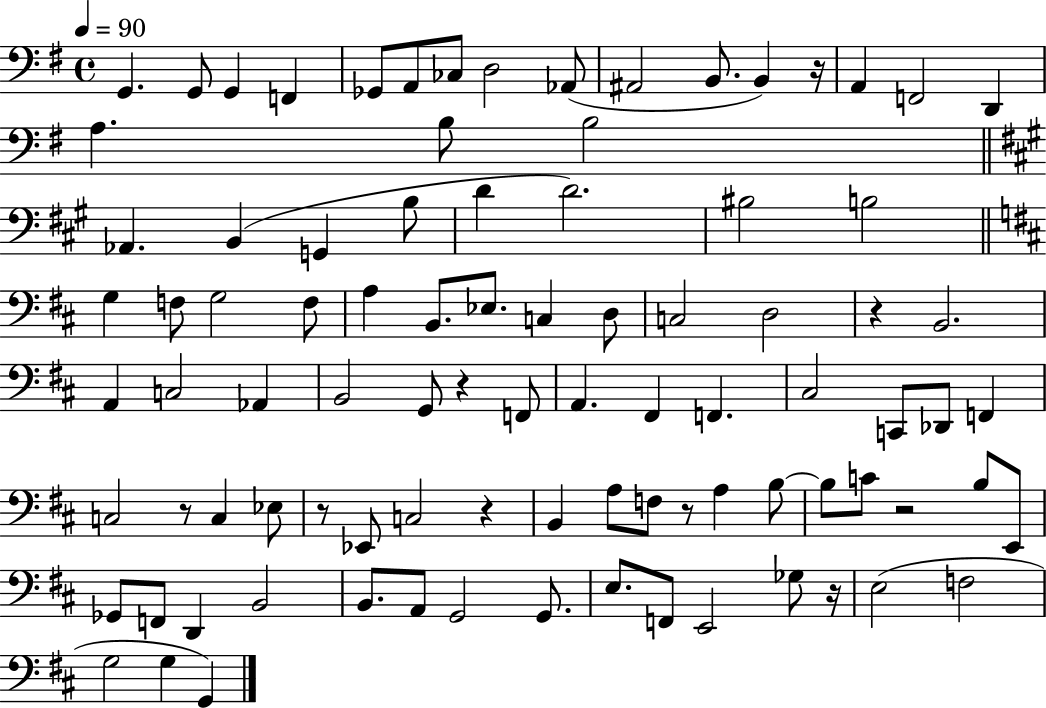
{
  \clef bass
  \time 4/4
  \defaultTimeSignature
  \key g \major
  \tempo 4 = 90
  g,4. g,8 g,4 f,4 | ges,8 a,8 ces8 d2 aes,8( | ais,2 b,8. b,4) r16 | a,4 f,2 d,4 | \break a4. b8 b2 | \bar "||" \break \key a \major aes,4. b,4( g,4 b8 | d'4 d'2.) | bis2 b2 | \bar "||" \break \key b \minor g4 f8 g2 f8 | a4 b,8. ees8. c4 d8 | c2 d2 | r4 b,2. | \break a,4 c2 aes,4 | b,2 g,8 r4 f,8 | a,4. fis,4 f,4. | cis2 c,8 des,8 f,4 | \break c2 r8 c4 ees8 | r8 ees,8 c2 r4 | b,4 a8 f8 r8 a4 b8~ | b8 c'8 r2 b8 e,8 | \break ges,8 f,8 d,4 b,2 | b,8. a,8 g,2 g,8. | e8. f,8 e,2 ges8 r16 | e2( f2 | \break g2 g4 g,4) | \bar "|."
}